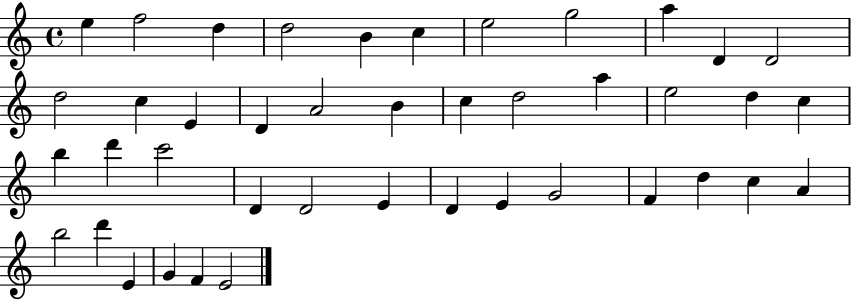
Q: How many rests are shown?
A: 0